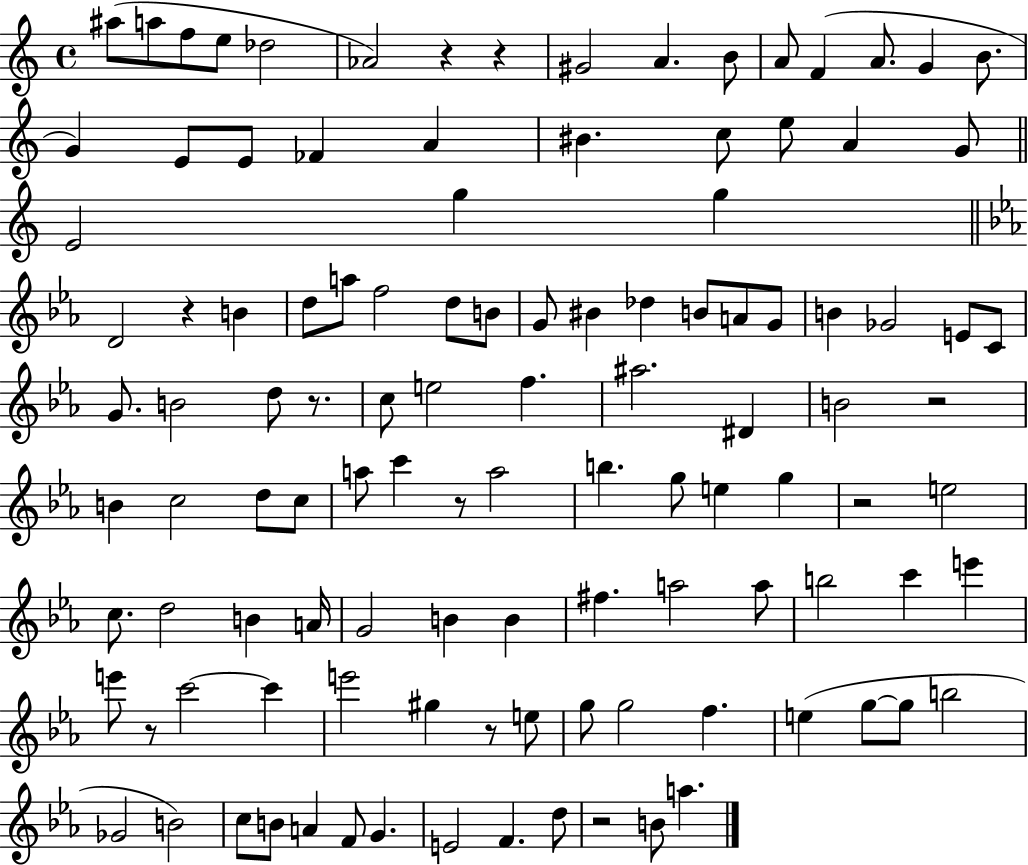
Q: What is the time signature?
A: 4/4